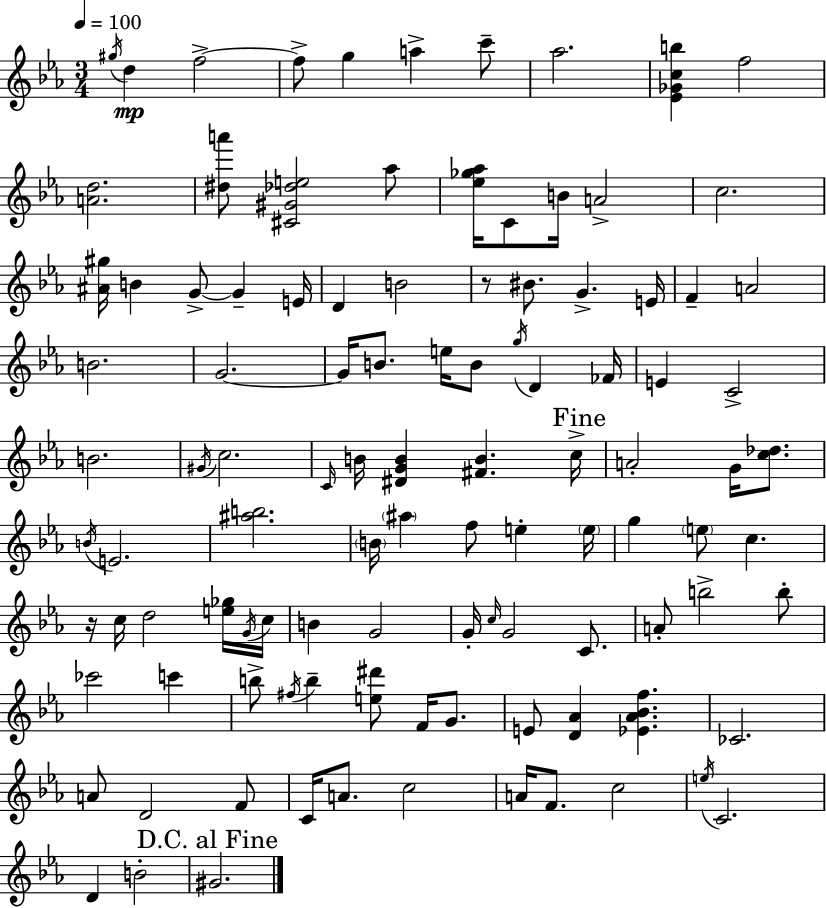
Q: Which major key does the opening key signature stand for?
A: Eb major